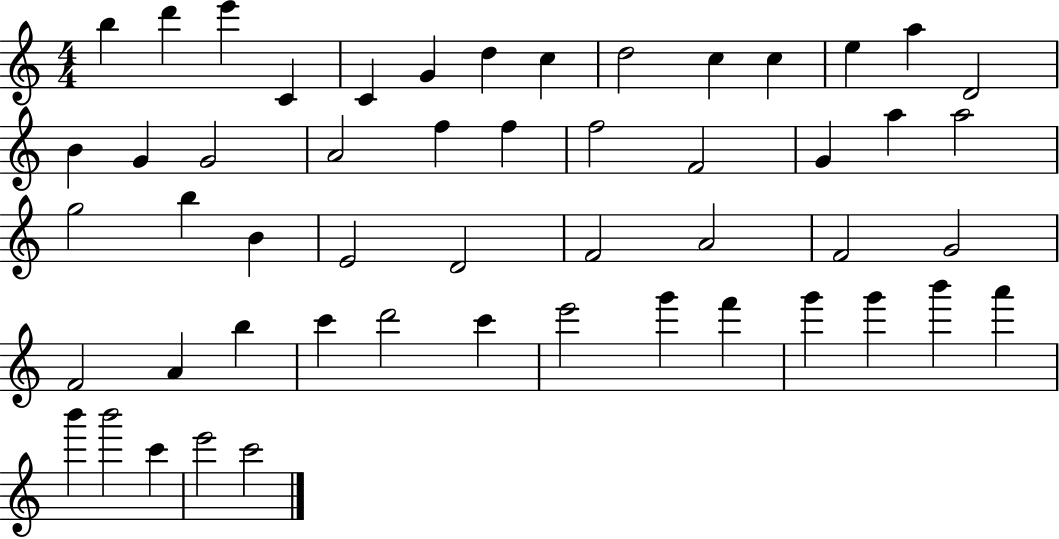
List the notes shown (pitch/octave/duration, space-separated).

B5/q D6/q E6/q C4/q C4/q G4/q D5/q C5/q D5/h C5/q C5/q E5/q A5/q D4/h B4/q G4/q G4/h A4/h F5/q F5/q F5/h F4/h G4/q A5/q A5/h G5/h B5/q B4/q E4/h D4/h F4/h A4/h F4/h G4/h F4/h A4/q B5/q C6/q D6/h C6/q E6/h G6/q F6/q G6/q G6/q B6/q A6/q B6/q B6/h C6/q E6/h C6/h